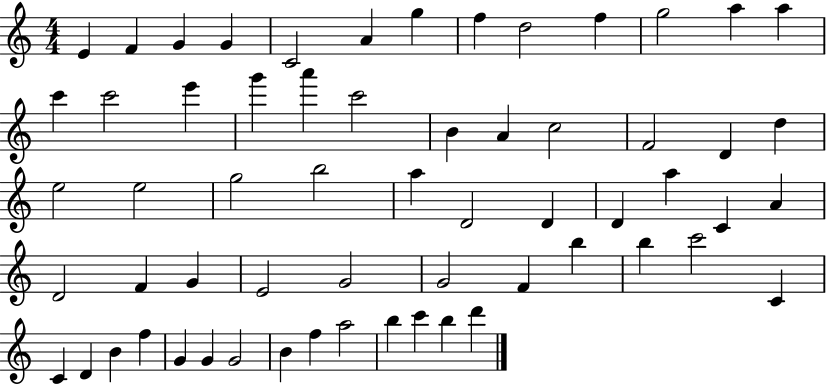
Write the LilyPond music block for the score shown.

{
  \clef treble
  \numericTimeSignature
  \time 4/4
  \key c \major
  e'4 f'4 g'4 g'4 | c'2 a'4 g''4 | f''4 d''2 f''4 | g''2 a''4 a''4 | \break c'''4 c'''2 e'''4 | g'''4 a'''4 c'''2 | b'4 a'4 c''2 | f'2 d'4 d''4 | \break e''2 e''2 | g''2 b''2 | a''4 d'2 d'4 | d'4 a''4 c'4 a'4 | \break d'2 f'4 g'4 | e'2 g'2 | g'2 f'4 b''4 | b''4 c'''2 c'4 | \break c'4 d'4 b'4 f''4 | g'4 g'4 g'2 | b'4 f''4 a''2 | b''4 c'''4 b''4 d'''4 | \break \bar "|."
}